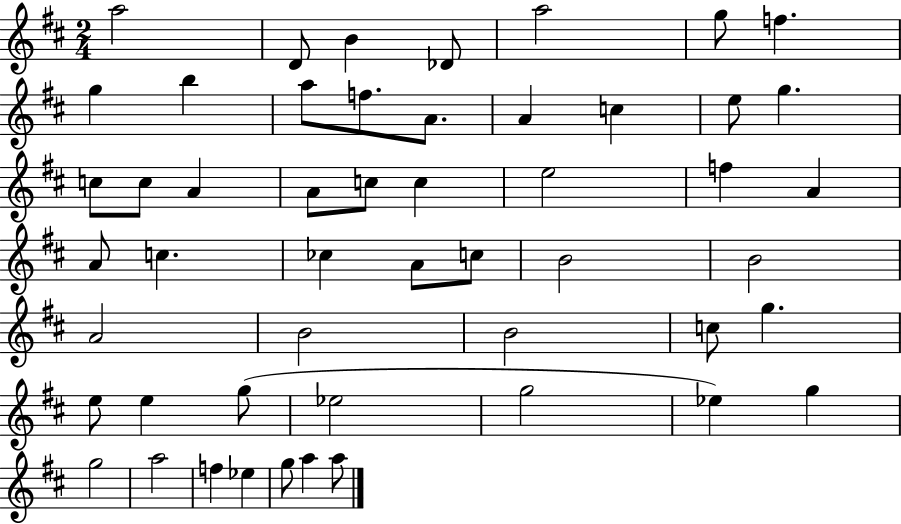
{
  \clef treble
  \numericTimeSignature
  \time 2/4
  \key d \major
  a''2 | d'8 b'4 des'8 | a''2 | g''8 f''4. | \break g''4 b''4 | a''8 f''8. a'8. | a'4 c''4 | e''8 g''4. | \break c''8 c''8 a'4 | a'8 c''8 c''4 | e''2 | f''4 a'4 | \break a'8 c''4. | ces''4 a'8 c''8 | b'2 | b'2 | \break a'2 | b'2 | b'2 | c''8 g''4. | \break e''8 e''4 g''8( | ees''2 | g''2 | ees''4) g''4 | \break g''2 | a''2 | f''4 ees''4 | g''8 a''4 a''8 | \break \bar "|."
}